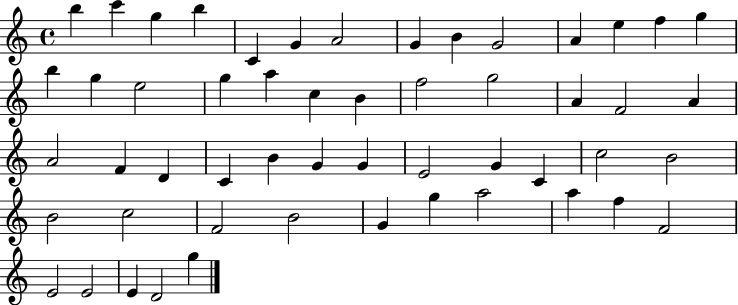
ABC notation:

X:1
T:
M:C
L:1/8
K:C
b2 c'2 g2 b2 | C2 G2 A4 | G2 B2 G4 | A2 e2 f2 g2 |
b2 g2 e4 | g2 a2 c2 B2 | f4 g4 | A2 F4 A2 |
A4 F2 D2 | C2 B2 G2 G2 | E4 G2 C2 | c4 B4 |
B4 c4 | F4 B4 | G2 g2 a4 | a2 f2 F4 |
E4 E4 | E2 D4 g2 |]